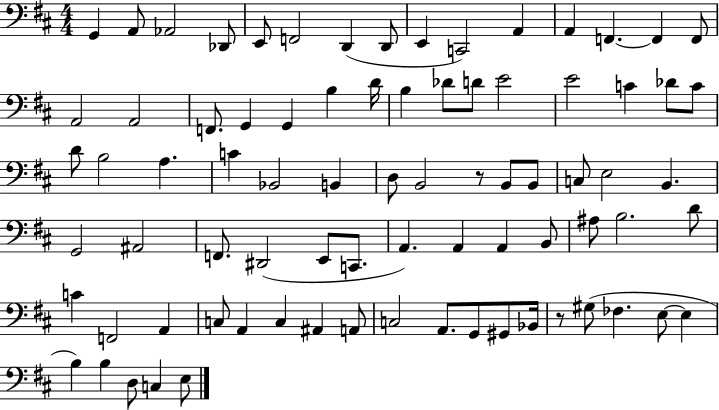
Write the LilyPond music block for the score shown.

{
  \clef bass
  \numericTimeSignature
  \time 4/4
  \key d \major
  g,4 a,8 aes,2 des,8 | e,8 f,2 d,4( d,8 | e,4 c,2) a,4 | a,4 f,4.~ f,4 f,8 | \break a,2 a,2 | f,8. g,4 g,4 b4 d'16 | b4 des'8 d'8 e'2 | e'2 c'4 des'8 c'8 | \break d'8 b2 a4. | c'4 bes,2 b,4 | d8 b,2 r8 b,8 b,8 | c8 e2 b,4. | \break g,2 ais,2 | f,8. dis,2( e,8 c,8. | a,4.) a,4 a,4 b,8 | ais8 b2. d'8 | \break c'4 f,2 a,4 | c8 a,4 c4 ais,4 a,8 | c2 a,8. g,8 gis,8 bes,16 | r8 gis8( fes4. e8~ e4 | \break b4) b4 d8 c4 e8 | \bar "|."
}